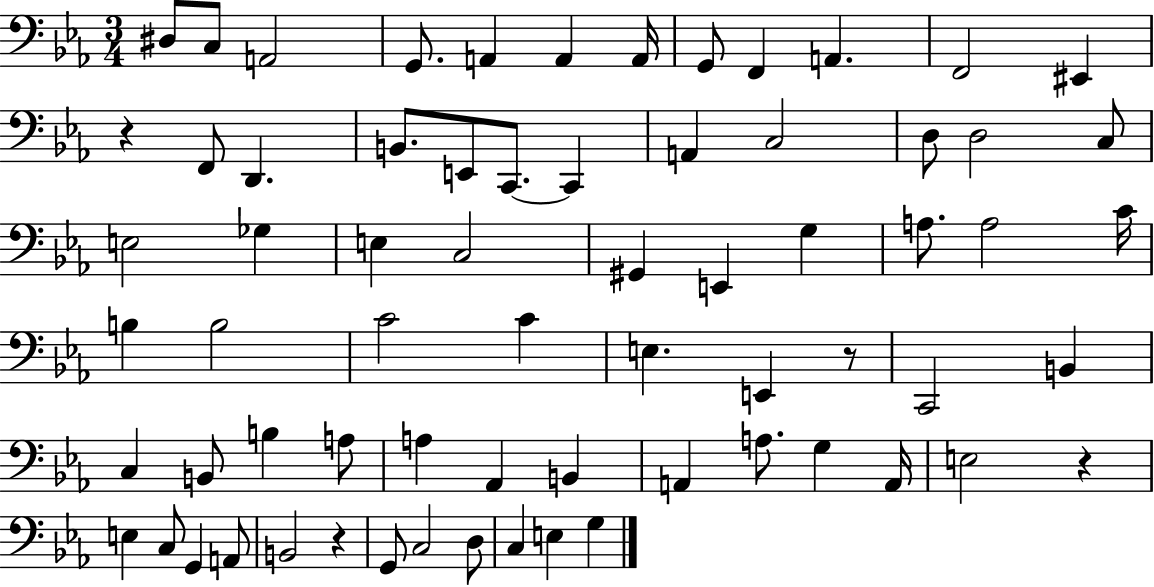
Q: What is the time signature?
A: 3/4